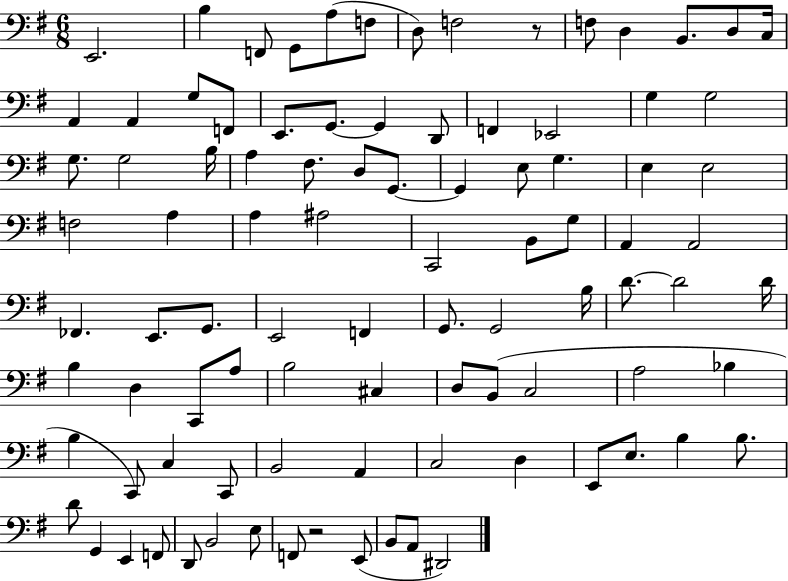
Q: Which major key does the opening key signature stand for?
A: G major